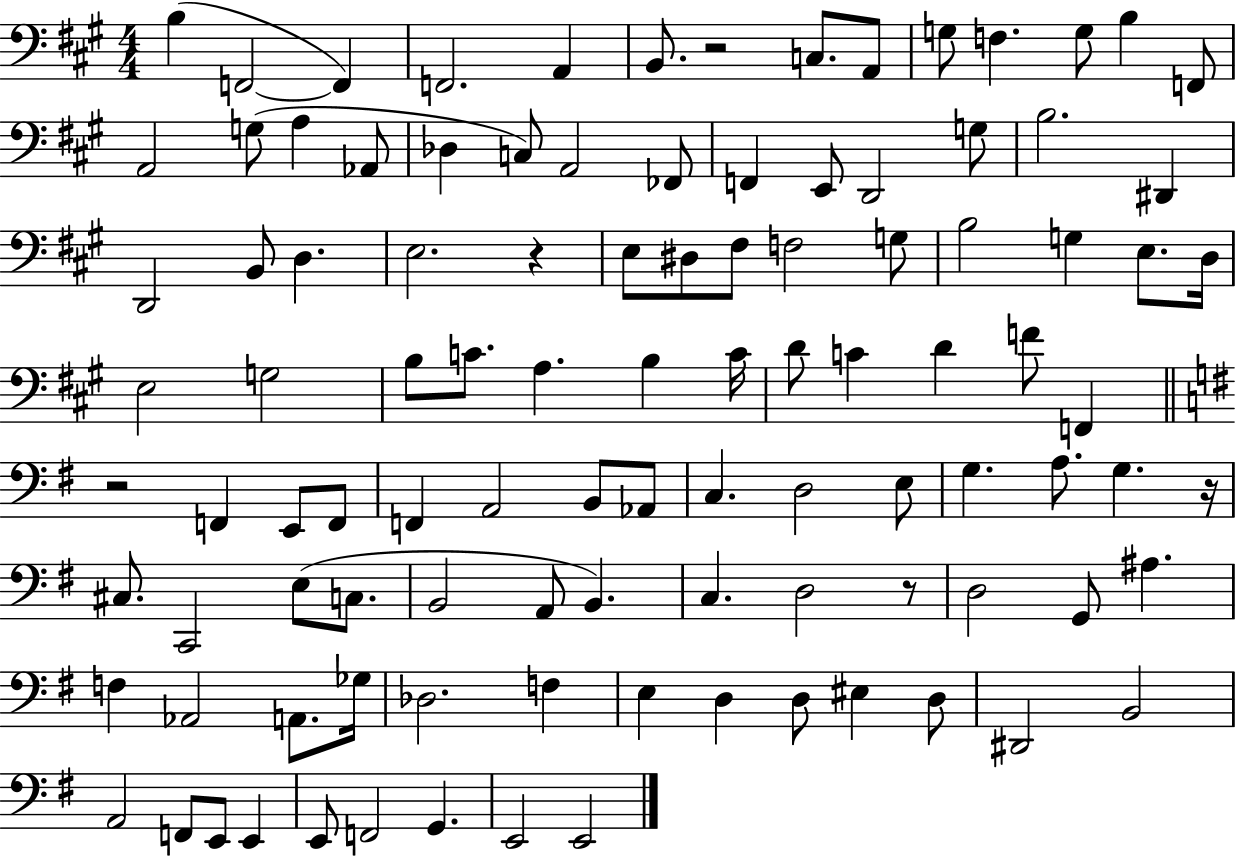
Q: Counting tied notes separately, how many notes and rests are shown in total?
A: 104